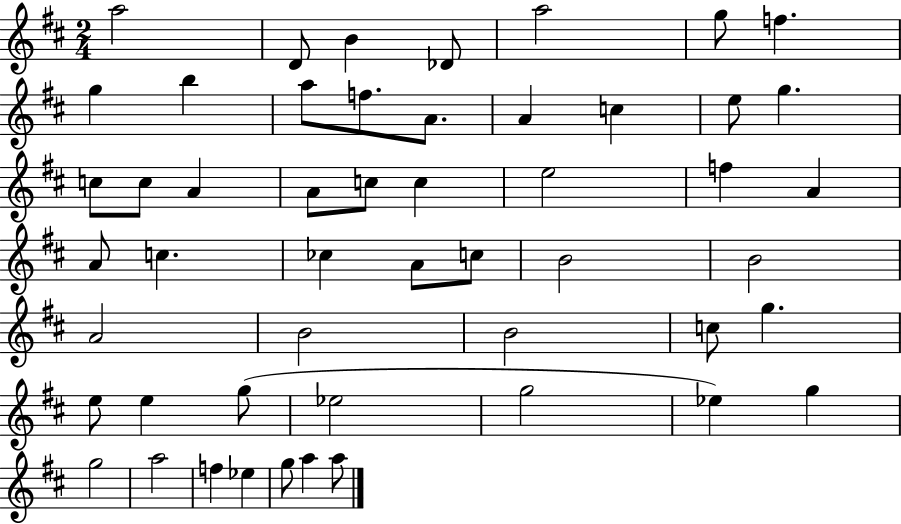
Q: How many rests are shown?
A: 0